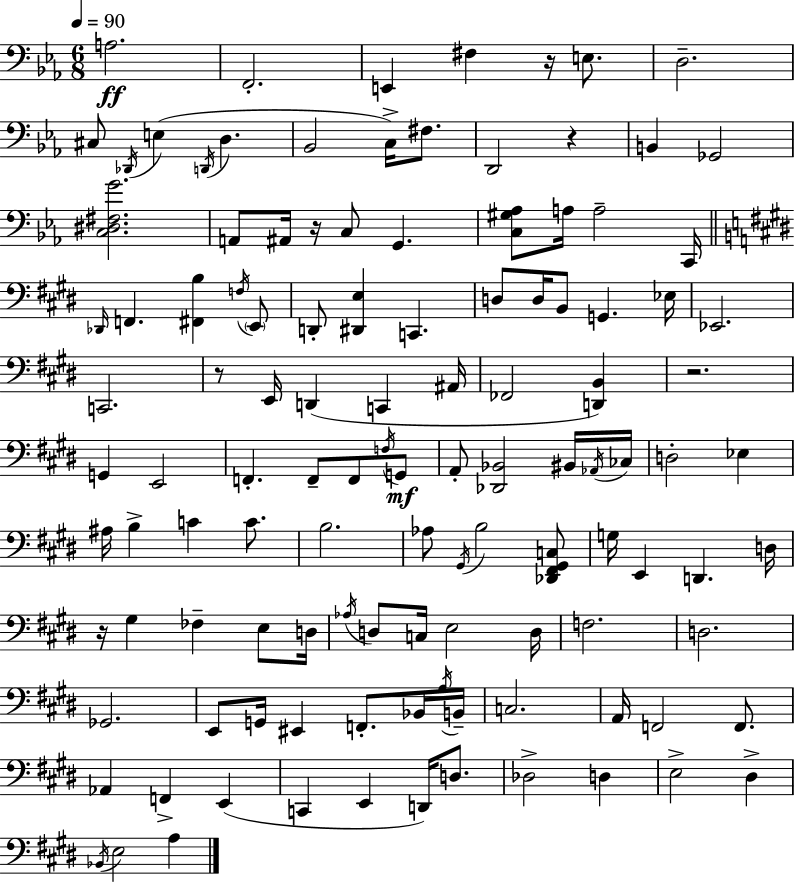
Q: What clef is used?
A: bass